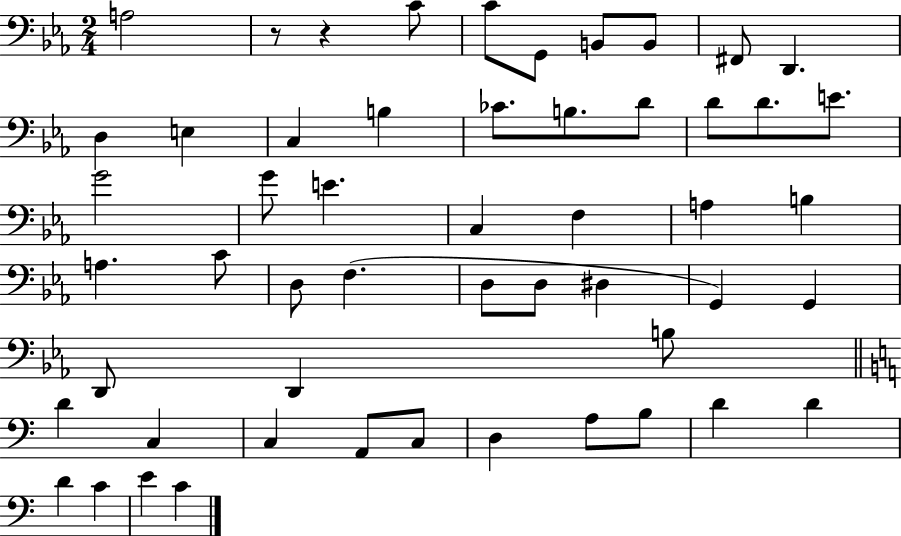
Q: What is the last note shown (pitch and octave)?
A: C4